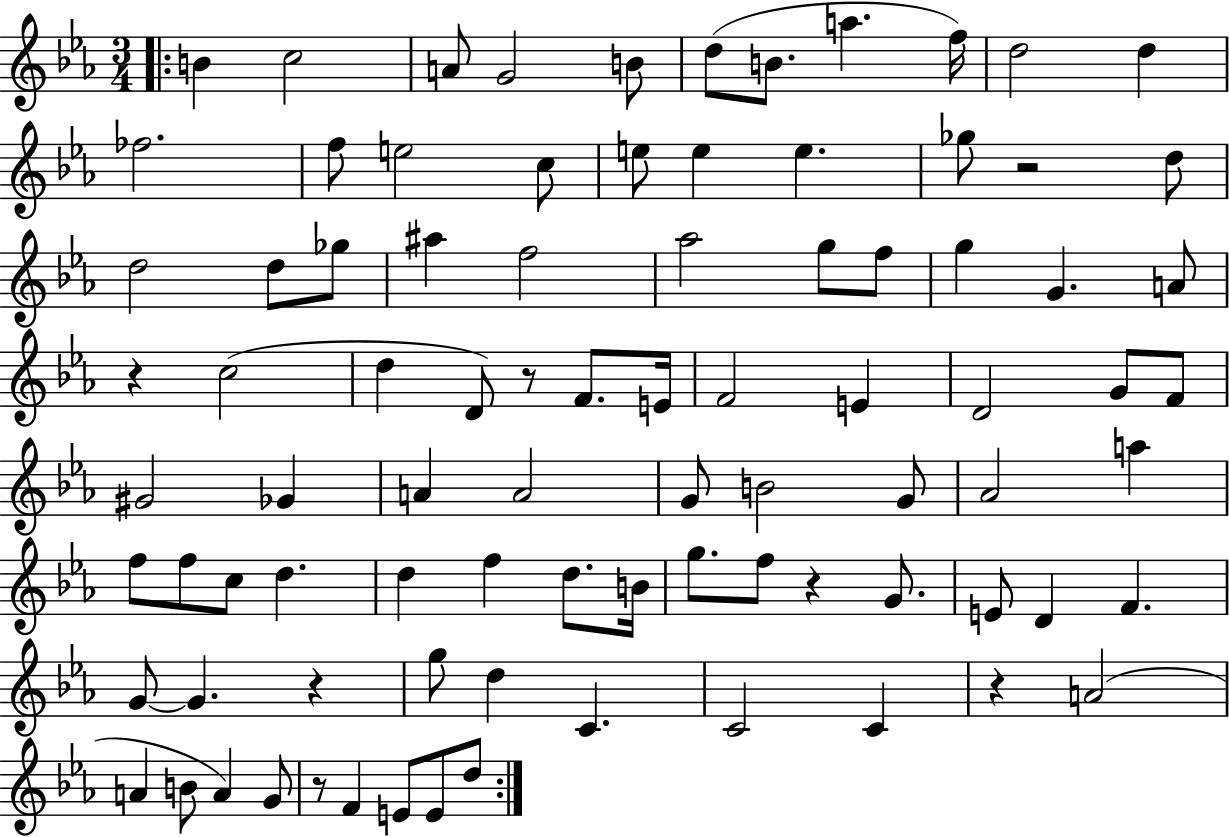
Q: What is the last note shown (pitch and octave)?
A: D5